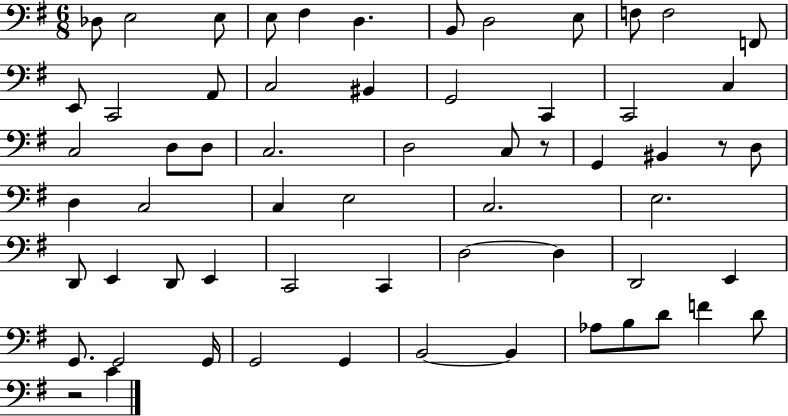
Db3/e E3/h E3/e E3/e F#3/q D3/q. B2/e D3/h E3/e F3/e F3/h F2/e E2/e C2/h A2/e C3/h B#2/q G2/h C2/q C2/h C3/q C3/h D3/e D3/e C3/h. D3/h C3/e R/e G2/q B#2/q R/e D3/e D3/q C3/h C3/q E3/h C3/h. E3/h. D2/e E2/q D2/e E2/q C2/h C2/q D3/h D3/q D2/h E2/q G2/e. G2/h G2/s G2/h G2/q B2/h B2/q Ab3/e B3/e D4/e F4/q D4/e R/h C4/q